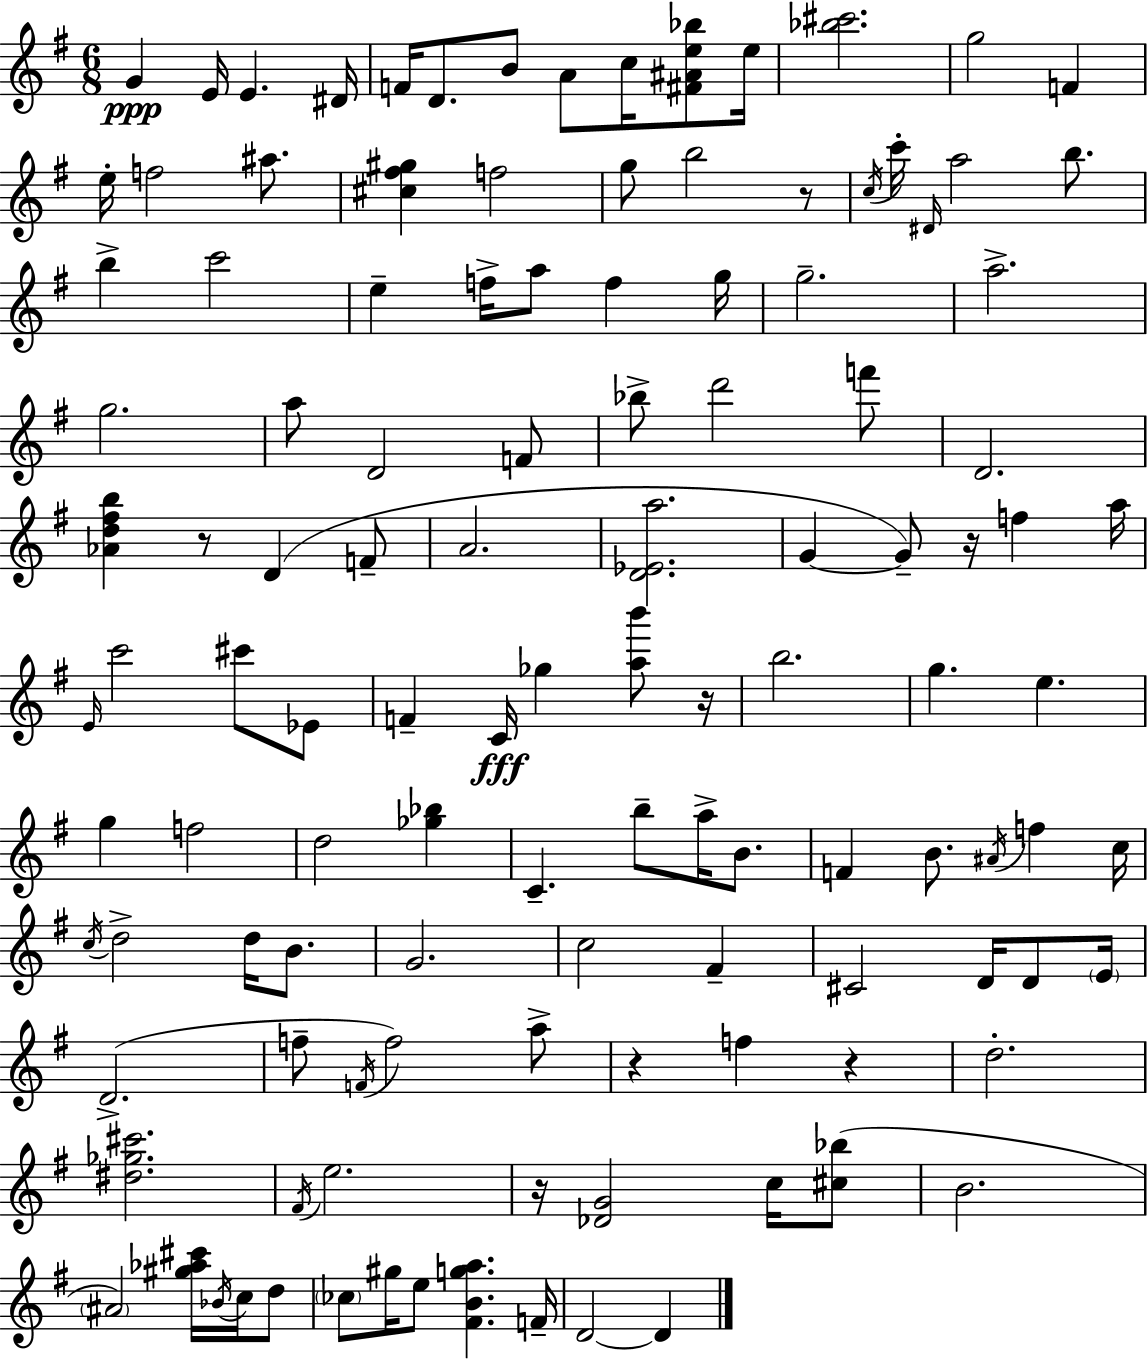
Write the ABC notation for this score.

X:1
T:
M:6/8
L:1/8
K:G
!ppp!G2 E/2 E3 ^D/2 | =F/2 D3/2 B A c/2 [^F^Ae_b] e/2 | [_b^c']6 | g4 =F2 |
.e/2 =f4 ^a3/2 | [^cf^g]2 =f4 | g b4 z | {/c/2} .c'/2 {^D/2} a4 b3/2 |
!accent!b2 c'4 | !tenuto!e2 !accent!=f/2 a =f2 g/2 | !tenuto!g6 | !accent!a6 |
g6 | a D4 =F | !accent!_b d'4 =f' | D6 |
[_Adfb]2 z (D2 !tenuto!=F | A6 | [D_Ea]6 | G2- !tenuto!G) z/2 =f2 a/2 |
{E/2} c'4 ^c' _E | !tenuto!=F2 !fff!C/2 _g2 [ab'] z/2 | b6 | g3 e3 |
g2 =f4 | d4 [_g_b]2 | !tenuto!C3 !tenuto!b !accent!a/2 B3/2 | =F2 B3/2 {/^A/2} =f2 c/2 |
{/c/2} !accent!d4 d/2 B3/2 | G6 | c4 !tenuto!F2 | ^C4 D/2 D E/2 |
(!accent!D6 | !tenuto!=f {/=F/2} =f4) !accent!a | z2 =f2 z2 | .d6 |
[^d_g^c']6 | {/F/2} e6 | z/2 [_DG]4 c/2 ([^c_b] | B6 |
^A4) [^g_a^c']/2 {/_B/2} =c/2 d | _c ^g/2 e [FB=ga]3 !tenuto!=F/2 | D4- D2 |]